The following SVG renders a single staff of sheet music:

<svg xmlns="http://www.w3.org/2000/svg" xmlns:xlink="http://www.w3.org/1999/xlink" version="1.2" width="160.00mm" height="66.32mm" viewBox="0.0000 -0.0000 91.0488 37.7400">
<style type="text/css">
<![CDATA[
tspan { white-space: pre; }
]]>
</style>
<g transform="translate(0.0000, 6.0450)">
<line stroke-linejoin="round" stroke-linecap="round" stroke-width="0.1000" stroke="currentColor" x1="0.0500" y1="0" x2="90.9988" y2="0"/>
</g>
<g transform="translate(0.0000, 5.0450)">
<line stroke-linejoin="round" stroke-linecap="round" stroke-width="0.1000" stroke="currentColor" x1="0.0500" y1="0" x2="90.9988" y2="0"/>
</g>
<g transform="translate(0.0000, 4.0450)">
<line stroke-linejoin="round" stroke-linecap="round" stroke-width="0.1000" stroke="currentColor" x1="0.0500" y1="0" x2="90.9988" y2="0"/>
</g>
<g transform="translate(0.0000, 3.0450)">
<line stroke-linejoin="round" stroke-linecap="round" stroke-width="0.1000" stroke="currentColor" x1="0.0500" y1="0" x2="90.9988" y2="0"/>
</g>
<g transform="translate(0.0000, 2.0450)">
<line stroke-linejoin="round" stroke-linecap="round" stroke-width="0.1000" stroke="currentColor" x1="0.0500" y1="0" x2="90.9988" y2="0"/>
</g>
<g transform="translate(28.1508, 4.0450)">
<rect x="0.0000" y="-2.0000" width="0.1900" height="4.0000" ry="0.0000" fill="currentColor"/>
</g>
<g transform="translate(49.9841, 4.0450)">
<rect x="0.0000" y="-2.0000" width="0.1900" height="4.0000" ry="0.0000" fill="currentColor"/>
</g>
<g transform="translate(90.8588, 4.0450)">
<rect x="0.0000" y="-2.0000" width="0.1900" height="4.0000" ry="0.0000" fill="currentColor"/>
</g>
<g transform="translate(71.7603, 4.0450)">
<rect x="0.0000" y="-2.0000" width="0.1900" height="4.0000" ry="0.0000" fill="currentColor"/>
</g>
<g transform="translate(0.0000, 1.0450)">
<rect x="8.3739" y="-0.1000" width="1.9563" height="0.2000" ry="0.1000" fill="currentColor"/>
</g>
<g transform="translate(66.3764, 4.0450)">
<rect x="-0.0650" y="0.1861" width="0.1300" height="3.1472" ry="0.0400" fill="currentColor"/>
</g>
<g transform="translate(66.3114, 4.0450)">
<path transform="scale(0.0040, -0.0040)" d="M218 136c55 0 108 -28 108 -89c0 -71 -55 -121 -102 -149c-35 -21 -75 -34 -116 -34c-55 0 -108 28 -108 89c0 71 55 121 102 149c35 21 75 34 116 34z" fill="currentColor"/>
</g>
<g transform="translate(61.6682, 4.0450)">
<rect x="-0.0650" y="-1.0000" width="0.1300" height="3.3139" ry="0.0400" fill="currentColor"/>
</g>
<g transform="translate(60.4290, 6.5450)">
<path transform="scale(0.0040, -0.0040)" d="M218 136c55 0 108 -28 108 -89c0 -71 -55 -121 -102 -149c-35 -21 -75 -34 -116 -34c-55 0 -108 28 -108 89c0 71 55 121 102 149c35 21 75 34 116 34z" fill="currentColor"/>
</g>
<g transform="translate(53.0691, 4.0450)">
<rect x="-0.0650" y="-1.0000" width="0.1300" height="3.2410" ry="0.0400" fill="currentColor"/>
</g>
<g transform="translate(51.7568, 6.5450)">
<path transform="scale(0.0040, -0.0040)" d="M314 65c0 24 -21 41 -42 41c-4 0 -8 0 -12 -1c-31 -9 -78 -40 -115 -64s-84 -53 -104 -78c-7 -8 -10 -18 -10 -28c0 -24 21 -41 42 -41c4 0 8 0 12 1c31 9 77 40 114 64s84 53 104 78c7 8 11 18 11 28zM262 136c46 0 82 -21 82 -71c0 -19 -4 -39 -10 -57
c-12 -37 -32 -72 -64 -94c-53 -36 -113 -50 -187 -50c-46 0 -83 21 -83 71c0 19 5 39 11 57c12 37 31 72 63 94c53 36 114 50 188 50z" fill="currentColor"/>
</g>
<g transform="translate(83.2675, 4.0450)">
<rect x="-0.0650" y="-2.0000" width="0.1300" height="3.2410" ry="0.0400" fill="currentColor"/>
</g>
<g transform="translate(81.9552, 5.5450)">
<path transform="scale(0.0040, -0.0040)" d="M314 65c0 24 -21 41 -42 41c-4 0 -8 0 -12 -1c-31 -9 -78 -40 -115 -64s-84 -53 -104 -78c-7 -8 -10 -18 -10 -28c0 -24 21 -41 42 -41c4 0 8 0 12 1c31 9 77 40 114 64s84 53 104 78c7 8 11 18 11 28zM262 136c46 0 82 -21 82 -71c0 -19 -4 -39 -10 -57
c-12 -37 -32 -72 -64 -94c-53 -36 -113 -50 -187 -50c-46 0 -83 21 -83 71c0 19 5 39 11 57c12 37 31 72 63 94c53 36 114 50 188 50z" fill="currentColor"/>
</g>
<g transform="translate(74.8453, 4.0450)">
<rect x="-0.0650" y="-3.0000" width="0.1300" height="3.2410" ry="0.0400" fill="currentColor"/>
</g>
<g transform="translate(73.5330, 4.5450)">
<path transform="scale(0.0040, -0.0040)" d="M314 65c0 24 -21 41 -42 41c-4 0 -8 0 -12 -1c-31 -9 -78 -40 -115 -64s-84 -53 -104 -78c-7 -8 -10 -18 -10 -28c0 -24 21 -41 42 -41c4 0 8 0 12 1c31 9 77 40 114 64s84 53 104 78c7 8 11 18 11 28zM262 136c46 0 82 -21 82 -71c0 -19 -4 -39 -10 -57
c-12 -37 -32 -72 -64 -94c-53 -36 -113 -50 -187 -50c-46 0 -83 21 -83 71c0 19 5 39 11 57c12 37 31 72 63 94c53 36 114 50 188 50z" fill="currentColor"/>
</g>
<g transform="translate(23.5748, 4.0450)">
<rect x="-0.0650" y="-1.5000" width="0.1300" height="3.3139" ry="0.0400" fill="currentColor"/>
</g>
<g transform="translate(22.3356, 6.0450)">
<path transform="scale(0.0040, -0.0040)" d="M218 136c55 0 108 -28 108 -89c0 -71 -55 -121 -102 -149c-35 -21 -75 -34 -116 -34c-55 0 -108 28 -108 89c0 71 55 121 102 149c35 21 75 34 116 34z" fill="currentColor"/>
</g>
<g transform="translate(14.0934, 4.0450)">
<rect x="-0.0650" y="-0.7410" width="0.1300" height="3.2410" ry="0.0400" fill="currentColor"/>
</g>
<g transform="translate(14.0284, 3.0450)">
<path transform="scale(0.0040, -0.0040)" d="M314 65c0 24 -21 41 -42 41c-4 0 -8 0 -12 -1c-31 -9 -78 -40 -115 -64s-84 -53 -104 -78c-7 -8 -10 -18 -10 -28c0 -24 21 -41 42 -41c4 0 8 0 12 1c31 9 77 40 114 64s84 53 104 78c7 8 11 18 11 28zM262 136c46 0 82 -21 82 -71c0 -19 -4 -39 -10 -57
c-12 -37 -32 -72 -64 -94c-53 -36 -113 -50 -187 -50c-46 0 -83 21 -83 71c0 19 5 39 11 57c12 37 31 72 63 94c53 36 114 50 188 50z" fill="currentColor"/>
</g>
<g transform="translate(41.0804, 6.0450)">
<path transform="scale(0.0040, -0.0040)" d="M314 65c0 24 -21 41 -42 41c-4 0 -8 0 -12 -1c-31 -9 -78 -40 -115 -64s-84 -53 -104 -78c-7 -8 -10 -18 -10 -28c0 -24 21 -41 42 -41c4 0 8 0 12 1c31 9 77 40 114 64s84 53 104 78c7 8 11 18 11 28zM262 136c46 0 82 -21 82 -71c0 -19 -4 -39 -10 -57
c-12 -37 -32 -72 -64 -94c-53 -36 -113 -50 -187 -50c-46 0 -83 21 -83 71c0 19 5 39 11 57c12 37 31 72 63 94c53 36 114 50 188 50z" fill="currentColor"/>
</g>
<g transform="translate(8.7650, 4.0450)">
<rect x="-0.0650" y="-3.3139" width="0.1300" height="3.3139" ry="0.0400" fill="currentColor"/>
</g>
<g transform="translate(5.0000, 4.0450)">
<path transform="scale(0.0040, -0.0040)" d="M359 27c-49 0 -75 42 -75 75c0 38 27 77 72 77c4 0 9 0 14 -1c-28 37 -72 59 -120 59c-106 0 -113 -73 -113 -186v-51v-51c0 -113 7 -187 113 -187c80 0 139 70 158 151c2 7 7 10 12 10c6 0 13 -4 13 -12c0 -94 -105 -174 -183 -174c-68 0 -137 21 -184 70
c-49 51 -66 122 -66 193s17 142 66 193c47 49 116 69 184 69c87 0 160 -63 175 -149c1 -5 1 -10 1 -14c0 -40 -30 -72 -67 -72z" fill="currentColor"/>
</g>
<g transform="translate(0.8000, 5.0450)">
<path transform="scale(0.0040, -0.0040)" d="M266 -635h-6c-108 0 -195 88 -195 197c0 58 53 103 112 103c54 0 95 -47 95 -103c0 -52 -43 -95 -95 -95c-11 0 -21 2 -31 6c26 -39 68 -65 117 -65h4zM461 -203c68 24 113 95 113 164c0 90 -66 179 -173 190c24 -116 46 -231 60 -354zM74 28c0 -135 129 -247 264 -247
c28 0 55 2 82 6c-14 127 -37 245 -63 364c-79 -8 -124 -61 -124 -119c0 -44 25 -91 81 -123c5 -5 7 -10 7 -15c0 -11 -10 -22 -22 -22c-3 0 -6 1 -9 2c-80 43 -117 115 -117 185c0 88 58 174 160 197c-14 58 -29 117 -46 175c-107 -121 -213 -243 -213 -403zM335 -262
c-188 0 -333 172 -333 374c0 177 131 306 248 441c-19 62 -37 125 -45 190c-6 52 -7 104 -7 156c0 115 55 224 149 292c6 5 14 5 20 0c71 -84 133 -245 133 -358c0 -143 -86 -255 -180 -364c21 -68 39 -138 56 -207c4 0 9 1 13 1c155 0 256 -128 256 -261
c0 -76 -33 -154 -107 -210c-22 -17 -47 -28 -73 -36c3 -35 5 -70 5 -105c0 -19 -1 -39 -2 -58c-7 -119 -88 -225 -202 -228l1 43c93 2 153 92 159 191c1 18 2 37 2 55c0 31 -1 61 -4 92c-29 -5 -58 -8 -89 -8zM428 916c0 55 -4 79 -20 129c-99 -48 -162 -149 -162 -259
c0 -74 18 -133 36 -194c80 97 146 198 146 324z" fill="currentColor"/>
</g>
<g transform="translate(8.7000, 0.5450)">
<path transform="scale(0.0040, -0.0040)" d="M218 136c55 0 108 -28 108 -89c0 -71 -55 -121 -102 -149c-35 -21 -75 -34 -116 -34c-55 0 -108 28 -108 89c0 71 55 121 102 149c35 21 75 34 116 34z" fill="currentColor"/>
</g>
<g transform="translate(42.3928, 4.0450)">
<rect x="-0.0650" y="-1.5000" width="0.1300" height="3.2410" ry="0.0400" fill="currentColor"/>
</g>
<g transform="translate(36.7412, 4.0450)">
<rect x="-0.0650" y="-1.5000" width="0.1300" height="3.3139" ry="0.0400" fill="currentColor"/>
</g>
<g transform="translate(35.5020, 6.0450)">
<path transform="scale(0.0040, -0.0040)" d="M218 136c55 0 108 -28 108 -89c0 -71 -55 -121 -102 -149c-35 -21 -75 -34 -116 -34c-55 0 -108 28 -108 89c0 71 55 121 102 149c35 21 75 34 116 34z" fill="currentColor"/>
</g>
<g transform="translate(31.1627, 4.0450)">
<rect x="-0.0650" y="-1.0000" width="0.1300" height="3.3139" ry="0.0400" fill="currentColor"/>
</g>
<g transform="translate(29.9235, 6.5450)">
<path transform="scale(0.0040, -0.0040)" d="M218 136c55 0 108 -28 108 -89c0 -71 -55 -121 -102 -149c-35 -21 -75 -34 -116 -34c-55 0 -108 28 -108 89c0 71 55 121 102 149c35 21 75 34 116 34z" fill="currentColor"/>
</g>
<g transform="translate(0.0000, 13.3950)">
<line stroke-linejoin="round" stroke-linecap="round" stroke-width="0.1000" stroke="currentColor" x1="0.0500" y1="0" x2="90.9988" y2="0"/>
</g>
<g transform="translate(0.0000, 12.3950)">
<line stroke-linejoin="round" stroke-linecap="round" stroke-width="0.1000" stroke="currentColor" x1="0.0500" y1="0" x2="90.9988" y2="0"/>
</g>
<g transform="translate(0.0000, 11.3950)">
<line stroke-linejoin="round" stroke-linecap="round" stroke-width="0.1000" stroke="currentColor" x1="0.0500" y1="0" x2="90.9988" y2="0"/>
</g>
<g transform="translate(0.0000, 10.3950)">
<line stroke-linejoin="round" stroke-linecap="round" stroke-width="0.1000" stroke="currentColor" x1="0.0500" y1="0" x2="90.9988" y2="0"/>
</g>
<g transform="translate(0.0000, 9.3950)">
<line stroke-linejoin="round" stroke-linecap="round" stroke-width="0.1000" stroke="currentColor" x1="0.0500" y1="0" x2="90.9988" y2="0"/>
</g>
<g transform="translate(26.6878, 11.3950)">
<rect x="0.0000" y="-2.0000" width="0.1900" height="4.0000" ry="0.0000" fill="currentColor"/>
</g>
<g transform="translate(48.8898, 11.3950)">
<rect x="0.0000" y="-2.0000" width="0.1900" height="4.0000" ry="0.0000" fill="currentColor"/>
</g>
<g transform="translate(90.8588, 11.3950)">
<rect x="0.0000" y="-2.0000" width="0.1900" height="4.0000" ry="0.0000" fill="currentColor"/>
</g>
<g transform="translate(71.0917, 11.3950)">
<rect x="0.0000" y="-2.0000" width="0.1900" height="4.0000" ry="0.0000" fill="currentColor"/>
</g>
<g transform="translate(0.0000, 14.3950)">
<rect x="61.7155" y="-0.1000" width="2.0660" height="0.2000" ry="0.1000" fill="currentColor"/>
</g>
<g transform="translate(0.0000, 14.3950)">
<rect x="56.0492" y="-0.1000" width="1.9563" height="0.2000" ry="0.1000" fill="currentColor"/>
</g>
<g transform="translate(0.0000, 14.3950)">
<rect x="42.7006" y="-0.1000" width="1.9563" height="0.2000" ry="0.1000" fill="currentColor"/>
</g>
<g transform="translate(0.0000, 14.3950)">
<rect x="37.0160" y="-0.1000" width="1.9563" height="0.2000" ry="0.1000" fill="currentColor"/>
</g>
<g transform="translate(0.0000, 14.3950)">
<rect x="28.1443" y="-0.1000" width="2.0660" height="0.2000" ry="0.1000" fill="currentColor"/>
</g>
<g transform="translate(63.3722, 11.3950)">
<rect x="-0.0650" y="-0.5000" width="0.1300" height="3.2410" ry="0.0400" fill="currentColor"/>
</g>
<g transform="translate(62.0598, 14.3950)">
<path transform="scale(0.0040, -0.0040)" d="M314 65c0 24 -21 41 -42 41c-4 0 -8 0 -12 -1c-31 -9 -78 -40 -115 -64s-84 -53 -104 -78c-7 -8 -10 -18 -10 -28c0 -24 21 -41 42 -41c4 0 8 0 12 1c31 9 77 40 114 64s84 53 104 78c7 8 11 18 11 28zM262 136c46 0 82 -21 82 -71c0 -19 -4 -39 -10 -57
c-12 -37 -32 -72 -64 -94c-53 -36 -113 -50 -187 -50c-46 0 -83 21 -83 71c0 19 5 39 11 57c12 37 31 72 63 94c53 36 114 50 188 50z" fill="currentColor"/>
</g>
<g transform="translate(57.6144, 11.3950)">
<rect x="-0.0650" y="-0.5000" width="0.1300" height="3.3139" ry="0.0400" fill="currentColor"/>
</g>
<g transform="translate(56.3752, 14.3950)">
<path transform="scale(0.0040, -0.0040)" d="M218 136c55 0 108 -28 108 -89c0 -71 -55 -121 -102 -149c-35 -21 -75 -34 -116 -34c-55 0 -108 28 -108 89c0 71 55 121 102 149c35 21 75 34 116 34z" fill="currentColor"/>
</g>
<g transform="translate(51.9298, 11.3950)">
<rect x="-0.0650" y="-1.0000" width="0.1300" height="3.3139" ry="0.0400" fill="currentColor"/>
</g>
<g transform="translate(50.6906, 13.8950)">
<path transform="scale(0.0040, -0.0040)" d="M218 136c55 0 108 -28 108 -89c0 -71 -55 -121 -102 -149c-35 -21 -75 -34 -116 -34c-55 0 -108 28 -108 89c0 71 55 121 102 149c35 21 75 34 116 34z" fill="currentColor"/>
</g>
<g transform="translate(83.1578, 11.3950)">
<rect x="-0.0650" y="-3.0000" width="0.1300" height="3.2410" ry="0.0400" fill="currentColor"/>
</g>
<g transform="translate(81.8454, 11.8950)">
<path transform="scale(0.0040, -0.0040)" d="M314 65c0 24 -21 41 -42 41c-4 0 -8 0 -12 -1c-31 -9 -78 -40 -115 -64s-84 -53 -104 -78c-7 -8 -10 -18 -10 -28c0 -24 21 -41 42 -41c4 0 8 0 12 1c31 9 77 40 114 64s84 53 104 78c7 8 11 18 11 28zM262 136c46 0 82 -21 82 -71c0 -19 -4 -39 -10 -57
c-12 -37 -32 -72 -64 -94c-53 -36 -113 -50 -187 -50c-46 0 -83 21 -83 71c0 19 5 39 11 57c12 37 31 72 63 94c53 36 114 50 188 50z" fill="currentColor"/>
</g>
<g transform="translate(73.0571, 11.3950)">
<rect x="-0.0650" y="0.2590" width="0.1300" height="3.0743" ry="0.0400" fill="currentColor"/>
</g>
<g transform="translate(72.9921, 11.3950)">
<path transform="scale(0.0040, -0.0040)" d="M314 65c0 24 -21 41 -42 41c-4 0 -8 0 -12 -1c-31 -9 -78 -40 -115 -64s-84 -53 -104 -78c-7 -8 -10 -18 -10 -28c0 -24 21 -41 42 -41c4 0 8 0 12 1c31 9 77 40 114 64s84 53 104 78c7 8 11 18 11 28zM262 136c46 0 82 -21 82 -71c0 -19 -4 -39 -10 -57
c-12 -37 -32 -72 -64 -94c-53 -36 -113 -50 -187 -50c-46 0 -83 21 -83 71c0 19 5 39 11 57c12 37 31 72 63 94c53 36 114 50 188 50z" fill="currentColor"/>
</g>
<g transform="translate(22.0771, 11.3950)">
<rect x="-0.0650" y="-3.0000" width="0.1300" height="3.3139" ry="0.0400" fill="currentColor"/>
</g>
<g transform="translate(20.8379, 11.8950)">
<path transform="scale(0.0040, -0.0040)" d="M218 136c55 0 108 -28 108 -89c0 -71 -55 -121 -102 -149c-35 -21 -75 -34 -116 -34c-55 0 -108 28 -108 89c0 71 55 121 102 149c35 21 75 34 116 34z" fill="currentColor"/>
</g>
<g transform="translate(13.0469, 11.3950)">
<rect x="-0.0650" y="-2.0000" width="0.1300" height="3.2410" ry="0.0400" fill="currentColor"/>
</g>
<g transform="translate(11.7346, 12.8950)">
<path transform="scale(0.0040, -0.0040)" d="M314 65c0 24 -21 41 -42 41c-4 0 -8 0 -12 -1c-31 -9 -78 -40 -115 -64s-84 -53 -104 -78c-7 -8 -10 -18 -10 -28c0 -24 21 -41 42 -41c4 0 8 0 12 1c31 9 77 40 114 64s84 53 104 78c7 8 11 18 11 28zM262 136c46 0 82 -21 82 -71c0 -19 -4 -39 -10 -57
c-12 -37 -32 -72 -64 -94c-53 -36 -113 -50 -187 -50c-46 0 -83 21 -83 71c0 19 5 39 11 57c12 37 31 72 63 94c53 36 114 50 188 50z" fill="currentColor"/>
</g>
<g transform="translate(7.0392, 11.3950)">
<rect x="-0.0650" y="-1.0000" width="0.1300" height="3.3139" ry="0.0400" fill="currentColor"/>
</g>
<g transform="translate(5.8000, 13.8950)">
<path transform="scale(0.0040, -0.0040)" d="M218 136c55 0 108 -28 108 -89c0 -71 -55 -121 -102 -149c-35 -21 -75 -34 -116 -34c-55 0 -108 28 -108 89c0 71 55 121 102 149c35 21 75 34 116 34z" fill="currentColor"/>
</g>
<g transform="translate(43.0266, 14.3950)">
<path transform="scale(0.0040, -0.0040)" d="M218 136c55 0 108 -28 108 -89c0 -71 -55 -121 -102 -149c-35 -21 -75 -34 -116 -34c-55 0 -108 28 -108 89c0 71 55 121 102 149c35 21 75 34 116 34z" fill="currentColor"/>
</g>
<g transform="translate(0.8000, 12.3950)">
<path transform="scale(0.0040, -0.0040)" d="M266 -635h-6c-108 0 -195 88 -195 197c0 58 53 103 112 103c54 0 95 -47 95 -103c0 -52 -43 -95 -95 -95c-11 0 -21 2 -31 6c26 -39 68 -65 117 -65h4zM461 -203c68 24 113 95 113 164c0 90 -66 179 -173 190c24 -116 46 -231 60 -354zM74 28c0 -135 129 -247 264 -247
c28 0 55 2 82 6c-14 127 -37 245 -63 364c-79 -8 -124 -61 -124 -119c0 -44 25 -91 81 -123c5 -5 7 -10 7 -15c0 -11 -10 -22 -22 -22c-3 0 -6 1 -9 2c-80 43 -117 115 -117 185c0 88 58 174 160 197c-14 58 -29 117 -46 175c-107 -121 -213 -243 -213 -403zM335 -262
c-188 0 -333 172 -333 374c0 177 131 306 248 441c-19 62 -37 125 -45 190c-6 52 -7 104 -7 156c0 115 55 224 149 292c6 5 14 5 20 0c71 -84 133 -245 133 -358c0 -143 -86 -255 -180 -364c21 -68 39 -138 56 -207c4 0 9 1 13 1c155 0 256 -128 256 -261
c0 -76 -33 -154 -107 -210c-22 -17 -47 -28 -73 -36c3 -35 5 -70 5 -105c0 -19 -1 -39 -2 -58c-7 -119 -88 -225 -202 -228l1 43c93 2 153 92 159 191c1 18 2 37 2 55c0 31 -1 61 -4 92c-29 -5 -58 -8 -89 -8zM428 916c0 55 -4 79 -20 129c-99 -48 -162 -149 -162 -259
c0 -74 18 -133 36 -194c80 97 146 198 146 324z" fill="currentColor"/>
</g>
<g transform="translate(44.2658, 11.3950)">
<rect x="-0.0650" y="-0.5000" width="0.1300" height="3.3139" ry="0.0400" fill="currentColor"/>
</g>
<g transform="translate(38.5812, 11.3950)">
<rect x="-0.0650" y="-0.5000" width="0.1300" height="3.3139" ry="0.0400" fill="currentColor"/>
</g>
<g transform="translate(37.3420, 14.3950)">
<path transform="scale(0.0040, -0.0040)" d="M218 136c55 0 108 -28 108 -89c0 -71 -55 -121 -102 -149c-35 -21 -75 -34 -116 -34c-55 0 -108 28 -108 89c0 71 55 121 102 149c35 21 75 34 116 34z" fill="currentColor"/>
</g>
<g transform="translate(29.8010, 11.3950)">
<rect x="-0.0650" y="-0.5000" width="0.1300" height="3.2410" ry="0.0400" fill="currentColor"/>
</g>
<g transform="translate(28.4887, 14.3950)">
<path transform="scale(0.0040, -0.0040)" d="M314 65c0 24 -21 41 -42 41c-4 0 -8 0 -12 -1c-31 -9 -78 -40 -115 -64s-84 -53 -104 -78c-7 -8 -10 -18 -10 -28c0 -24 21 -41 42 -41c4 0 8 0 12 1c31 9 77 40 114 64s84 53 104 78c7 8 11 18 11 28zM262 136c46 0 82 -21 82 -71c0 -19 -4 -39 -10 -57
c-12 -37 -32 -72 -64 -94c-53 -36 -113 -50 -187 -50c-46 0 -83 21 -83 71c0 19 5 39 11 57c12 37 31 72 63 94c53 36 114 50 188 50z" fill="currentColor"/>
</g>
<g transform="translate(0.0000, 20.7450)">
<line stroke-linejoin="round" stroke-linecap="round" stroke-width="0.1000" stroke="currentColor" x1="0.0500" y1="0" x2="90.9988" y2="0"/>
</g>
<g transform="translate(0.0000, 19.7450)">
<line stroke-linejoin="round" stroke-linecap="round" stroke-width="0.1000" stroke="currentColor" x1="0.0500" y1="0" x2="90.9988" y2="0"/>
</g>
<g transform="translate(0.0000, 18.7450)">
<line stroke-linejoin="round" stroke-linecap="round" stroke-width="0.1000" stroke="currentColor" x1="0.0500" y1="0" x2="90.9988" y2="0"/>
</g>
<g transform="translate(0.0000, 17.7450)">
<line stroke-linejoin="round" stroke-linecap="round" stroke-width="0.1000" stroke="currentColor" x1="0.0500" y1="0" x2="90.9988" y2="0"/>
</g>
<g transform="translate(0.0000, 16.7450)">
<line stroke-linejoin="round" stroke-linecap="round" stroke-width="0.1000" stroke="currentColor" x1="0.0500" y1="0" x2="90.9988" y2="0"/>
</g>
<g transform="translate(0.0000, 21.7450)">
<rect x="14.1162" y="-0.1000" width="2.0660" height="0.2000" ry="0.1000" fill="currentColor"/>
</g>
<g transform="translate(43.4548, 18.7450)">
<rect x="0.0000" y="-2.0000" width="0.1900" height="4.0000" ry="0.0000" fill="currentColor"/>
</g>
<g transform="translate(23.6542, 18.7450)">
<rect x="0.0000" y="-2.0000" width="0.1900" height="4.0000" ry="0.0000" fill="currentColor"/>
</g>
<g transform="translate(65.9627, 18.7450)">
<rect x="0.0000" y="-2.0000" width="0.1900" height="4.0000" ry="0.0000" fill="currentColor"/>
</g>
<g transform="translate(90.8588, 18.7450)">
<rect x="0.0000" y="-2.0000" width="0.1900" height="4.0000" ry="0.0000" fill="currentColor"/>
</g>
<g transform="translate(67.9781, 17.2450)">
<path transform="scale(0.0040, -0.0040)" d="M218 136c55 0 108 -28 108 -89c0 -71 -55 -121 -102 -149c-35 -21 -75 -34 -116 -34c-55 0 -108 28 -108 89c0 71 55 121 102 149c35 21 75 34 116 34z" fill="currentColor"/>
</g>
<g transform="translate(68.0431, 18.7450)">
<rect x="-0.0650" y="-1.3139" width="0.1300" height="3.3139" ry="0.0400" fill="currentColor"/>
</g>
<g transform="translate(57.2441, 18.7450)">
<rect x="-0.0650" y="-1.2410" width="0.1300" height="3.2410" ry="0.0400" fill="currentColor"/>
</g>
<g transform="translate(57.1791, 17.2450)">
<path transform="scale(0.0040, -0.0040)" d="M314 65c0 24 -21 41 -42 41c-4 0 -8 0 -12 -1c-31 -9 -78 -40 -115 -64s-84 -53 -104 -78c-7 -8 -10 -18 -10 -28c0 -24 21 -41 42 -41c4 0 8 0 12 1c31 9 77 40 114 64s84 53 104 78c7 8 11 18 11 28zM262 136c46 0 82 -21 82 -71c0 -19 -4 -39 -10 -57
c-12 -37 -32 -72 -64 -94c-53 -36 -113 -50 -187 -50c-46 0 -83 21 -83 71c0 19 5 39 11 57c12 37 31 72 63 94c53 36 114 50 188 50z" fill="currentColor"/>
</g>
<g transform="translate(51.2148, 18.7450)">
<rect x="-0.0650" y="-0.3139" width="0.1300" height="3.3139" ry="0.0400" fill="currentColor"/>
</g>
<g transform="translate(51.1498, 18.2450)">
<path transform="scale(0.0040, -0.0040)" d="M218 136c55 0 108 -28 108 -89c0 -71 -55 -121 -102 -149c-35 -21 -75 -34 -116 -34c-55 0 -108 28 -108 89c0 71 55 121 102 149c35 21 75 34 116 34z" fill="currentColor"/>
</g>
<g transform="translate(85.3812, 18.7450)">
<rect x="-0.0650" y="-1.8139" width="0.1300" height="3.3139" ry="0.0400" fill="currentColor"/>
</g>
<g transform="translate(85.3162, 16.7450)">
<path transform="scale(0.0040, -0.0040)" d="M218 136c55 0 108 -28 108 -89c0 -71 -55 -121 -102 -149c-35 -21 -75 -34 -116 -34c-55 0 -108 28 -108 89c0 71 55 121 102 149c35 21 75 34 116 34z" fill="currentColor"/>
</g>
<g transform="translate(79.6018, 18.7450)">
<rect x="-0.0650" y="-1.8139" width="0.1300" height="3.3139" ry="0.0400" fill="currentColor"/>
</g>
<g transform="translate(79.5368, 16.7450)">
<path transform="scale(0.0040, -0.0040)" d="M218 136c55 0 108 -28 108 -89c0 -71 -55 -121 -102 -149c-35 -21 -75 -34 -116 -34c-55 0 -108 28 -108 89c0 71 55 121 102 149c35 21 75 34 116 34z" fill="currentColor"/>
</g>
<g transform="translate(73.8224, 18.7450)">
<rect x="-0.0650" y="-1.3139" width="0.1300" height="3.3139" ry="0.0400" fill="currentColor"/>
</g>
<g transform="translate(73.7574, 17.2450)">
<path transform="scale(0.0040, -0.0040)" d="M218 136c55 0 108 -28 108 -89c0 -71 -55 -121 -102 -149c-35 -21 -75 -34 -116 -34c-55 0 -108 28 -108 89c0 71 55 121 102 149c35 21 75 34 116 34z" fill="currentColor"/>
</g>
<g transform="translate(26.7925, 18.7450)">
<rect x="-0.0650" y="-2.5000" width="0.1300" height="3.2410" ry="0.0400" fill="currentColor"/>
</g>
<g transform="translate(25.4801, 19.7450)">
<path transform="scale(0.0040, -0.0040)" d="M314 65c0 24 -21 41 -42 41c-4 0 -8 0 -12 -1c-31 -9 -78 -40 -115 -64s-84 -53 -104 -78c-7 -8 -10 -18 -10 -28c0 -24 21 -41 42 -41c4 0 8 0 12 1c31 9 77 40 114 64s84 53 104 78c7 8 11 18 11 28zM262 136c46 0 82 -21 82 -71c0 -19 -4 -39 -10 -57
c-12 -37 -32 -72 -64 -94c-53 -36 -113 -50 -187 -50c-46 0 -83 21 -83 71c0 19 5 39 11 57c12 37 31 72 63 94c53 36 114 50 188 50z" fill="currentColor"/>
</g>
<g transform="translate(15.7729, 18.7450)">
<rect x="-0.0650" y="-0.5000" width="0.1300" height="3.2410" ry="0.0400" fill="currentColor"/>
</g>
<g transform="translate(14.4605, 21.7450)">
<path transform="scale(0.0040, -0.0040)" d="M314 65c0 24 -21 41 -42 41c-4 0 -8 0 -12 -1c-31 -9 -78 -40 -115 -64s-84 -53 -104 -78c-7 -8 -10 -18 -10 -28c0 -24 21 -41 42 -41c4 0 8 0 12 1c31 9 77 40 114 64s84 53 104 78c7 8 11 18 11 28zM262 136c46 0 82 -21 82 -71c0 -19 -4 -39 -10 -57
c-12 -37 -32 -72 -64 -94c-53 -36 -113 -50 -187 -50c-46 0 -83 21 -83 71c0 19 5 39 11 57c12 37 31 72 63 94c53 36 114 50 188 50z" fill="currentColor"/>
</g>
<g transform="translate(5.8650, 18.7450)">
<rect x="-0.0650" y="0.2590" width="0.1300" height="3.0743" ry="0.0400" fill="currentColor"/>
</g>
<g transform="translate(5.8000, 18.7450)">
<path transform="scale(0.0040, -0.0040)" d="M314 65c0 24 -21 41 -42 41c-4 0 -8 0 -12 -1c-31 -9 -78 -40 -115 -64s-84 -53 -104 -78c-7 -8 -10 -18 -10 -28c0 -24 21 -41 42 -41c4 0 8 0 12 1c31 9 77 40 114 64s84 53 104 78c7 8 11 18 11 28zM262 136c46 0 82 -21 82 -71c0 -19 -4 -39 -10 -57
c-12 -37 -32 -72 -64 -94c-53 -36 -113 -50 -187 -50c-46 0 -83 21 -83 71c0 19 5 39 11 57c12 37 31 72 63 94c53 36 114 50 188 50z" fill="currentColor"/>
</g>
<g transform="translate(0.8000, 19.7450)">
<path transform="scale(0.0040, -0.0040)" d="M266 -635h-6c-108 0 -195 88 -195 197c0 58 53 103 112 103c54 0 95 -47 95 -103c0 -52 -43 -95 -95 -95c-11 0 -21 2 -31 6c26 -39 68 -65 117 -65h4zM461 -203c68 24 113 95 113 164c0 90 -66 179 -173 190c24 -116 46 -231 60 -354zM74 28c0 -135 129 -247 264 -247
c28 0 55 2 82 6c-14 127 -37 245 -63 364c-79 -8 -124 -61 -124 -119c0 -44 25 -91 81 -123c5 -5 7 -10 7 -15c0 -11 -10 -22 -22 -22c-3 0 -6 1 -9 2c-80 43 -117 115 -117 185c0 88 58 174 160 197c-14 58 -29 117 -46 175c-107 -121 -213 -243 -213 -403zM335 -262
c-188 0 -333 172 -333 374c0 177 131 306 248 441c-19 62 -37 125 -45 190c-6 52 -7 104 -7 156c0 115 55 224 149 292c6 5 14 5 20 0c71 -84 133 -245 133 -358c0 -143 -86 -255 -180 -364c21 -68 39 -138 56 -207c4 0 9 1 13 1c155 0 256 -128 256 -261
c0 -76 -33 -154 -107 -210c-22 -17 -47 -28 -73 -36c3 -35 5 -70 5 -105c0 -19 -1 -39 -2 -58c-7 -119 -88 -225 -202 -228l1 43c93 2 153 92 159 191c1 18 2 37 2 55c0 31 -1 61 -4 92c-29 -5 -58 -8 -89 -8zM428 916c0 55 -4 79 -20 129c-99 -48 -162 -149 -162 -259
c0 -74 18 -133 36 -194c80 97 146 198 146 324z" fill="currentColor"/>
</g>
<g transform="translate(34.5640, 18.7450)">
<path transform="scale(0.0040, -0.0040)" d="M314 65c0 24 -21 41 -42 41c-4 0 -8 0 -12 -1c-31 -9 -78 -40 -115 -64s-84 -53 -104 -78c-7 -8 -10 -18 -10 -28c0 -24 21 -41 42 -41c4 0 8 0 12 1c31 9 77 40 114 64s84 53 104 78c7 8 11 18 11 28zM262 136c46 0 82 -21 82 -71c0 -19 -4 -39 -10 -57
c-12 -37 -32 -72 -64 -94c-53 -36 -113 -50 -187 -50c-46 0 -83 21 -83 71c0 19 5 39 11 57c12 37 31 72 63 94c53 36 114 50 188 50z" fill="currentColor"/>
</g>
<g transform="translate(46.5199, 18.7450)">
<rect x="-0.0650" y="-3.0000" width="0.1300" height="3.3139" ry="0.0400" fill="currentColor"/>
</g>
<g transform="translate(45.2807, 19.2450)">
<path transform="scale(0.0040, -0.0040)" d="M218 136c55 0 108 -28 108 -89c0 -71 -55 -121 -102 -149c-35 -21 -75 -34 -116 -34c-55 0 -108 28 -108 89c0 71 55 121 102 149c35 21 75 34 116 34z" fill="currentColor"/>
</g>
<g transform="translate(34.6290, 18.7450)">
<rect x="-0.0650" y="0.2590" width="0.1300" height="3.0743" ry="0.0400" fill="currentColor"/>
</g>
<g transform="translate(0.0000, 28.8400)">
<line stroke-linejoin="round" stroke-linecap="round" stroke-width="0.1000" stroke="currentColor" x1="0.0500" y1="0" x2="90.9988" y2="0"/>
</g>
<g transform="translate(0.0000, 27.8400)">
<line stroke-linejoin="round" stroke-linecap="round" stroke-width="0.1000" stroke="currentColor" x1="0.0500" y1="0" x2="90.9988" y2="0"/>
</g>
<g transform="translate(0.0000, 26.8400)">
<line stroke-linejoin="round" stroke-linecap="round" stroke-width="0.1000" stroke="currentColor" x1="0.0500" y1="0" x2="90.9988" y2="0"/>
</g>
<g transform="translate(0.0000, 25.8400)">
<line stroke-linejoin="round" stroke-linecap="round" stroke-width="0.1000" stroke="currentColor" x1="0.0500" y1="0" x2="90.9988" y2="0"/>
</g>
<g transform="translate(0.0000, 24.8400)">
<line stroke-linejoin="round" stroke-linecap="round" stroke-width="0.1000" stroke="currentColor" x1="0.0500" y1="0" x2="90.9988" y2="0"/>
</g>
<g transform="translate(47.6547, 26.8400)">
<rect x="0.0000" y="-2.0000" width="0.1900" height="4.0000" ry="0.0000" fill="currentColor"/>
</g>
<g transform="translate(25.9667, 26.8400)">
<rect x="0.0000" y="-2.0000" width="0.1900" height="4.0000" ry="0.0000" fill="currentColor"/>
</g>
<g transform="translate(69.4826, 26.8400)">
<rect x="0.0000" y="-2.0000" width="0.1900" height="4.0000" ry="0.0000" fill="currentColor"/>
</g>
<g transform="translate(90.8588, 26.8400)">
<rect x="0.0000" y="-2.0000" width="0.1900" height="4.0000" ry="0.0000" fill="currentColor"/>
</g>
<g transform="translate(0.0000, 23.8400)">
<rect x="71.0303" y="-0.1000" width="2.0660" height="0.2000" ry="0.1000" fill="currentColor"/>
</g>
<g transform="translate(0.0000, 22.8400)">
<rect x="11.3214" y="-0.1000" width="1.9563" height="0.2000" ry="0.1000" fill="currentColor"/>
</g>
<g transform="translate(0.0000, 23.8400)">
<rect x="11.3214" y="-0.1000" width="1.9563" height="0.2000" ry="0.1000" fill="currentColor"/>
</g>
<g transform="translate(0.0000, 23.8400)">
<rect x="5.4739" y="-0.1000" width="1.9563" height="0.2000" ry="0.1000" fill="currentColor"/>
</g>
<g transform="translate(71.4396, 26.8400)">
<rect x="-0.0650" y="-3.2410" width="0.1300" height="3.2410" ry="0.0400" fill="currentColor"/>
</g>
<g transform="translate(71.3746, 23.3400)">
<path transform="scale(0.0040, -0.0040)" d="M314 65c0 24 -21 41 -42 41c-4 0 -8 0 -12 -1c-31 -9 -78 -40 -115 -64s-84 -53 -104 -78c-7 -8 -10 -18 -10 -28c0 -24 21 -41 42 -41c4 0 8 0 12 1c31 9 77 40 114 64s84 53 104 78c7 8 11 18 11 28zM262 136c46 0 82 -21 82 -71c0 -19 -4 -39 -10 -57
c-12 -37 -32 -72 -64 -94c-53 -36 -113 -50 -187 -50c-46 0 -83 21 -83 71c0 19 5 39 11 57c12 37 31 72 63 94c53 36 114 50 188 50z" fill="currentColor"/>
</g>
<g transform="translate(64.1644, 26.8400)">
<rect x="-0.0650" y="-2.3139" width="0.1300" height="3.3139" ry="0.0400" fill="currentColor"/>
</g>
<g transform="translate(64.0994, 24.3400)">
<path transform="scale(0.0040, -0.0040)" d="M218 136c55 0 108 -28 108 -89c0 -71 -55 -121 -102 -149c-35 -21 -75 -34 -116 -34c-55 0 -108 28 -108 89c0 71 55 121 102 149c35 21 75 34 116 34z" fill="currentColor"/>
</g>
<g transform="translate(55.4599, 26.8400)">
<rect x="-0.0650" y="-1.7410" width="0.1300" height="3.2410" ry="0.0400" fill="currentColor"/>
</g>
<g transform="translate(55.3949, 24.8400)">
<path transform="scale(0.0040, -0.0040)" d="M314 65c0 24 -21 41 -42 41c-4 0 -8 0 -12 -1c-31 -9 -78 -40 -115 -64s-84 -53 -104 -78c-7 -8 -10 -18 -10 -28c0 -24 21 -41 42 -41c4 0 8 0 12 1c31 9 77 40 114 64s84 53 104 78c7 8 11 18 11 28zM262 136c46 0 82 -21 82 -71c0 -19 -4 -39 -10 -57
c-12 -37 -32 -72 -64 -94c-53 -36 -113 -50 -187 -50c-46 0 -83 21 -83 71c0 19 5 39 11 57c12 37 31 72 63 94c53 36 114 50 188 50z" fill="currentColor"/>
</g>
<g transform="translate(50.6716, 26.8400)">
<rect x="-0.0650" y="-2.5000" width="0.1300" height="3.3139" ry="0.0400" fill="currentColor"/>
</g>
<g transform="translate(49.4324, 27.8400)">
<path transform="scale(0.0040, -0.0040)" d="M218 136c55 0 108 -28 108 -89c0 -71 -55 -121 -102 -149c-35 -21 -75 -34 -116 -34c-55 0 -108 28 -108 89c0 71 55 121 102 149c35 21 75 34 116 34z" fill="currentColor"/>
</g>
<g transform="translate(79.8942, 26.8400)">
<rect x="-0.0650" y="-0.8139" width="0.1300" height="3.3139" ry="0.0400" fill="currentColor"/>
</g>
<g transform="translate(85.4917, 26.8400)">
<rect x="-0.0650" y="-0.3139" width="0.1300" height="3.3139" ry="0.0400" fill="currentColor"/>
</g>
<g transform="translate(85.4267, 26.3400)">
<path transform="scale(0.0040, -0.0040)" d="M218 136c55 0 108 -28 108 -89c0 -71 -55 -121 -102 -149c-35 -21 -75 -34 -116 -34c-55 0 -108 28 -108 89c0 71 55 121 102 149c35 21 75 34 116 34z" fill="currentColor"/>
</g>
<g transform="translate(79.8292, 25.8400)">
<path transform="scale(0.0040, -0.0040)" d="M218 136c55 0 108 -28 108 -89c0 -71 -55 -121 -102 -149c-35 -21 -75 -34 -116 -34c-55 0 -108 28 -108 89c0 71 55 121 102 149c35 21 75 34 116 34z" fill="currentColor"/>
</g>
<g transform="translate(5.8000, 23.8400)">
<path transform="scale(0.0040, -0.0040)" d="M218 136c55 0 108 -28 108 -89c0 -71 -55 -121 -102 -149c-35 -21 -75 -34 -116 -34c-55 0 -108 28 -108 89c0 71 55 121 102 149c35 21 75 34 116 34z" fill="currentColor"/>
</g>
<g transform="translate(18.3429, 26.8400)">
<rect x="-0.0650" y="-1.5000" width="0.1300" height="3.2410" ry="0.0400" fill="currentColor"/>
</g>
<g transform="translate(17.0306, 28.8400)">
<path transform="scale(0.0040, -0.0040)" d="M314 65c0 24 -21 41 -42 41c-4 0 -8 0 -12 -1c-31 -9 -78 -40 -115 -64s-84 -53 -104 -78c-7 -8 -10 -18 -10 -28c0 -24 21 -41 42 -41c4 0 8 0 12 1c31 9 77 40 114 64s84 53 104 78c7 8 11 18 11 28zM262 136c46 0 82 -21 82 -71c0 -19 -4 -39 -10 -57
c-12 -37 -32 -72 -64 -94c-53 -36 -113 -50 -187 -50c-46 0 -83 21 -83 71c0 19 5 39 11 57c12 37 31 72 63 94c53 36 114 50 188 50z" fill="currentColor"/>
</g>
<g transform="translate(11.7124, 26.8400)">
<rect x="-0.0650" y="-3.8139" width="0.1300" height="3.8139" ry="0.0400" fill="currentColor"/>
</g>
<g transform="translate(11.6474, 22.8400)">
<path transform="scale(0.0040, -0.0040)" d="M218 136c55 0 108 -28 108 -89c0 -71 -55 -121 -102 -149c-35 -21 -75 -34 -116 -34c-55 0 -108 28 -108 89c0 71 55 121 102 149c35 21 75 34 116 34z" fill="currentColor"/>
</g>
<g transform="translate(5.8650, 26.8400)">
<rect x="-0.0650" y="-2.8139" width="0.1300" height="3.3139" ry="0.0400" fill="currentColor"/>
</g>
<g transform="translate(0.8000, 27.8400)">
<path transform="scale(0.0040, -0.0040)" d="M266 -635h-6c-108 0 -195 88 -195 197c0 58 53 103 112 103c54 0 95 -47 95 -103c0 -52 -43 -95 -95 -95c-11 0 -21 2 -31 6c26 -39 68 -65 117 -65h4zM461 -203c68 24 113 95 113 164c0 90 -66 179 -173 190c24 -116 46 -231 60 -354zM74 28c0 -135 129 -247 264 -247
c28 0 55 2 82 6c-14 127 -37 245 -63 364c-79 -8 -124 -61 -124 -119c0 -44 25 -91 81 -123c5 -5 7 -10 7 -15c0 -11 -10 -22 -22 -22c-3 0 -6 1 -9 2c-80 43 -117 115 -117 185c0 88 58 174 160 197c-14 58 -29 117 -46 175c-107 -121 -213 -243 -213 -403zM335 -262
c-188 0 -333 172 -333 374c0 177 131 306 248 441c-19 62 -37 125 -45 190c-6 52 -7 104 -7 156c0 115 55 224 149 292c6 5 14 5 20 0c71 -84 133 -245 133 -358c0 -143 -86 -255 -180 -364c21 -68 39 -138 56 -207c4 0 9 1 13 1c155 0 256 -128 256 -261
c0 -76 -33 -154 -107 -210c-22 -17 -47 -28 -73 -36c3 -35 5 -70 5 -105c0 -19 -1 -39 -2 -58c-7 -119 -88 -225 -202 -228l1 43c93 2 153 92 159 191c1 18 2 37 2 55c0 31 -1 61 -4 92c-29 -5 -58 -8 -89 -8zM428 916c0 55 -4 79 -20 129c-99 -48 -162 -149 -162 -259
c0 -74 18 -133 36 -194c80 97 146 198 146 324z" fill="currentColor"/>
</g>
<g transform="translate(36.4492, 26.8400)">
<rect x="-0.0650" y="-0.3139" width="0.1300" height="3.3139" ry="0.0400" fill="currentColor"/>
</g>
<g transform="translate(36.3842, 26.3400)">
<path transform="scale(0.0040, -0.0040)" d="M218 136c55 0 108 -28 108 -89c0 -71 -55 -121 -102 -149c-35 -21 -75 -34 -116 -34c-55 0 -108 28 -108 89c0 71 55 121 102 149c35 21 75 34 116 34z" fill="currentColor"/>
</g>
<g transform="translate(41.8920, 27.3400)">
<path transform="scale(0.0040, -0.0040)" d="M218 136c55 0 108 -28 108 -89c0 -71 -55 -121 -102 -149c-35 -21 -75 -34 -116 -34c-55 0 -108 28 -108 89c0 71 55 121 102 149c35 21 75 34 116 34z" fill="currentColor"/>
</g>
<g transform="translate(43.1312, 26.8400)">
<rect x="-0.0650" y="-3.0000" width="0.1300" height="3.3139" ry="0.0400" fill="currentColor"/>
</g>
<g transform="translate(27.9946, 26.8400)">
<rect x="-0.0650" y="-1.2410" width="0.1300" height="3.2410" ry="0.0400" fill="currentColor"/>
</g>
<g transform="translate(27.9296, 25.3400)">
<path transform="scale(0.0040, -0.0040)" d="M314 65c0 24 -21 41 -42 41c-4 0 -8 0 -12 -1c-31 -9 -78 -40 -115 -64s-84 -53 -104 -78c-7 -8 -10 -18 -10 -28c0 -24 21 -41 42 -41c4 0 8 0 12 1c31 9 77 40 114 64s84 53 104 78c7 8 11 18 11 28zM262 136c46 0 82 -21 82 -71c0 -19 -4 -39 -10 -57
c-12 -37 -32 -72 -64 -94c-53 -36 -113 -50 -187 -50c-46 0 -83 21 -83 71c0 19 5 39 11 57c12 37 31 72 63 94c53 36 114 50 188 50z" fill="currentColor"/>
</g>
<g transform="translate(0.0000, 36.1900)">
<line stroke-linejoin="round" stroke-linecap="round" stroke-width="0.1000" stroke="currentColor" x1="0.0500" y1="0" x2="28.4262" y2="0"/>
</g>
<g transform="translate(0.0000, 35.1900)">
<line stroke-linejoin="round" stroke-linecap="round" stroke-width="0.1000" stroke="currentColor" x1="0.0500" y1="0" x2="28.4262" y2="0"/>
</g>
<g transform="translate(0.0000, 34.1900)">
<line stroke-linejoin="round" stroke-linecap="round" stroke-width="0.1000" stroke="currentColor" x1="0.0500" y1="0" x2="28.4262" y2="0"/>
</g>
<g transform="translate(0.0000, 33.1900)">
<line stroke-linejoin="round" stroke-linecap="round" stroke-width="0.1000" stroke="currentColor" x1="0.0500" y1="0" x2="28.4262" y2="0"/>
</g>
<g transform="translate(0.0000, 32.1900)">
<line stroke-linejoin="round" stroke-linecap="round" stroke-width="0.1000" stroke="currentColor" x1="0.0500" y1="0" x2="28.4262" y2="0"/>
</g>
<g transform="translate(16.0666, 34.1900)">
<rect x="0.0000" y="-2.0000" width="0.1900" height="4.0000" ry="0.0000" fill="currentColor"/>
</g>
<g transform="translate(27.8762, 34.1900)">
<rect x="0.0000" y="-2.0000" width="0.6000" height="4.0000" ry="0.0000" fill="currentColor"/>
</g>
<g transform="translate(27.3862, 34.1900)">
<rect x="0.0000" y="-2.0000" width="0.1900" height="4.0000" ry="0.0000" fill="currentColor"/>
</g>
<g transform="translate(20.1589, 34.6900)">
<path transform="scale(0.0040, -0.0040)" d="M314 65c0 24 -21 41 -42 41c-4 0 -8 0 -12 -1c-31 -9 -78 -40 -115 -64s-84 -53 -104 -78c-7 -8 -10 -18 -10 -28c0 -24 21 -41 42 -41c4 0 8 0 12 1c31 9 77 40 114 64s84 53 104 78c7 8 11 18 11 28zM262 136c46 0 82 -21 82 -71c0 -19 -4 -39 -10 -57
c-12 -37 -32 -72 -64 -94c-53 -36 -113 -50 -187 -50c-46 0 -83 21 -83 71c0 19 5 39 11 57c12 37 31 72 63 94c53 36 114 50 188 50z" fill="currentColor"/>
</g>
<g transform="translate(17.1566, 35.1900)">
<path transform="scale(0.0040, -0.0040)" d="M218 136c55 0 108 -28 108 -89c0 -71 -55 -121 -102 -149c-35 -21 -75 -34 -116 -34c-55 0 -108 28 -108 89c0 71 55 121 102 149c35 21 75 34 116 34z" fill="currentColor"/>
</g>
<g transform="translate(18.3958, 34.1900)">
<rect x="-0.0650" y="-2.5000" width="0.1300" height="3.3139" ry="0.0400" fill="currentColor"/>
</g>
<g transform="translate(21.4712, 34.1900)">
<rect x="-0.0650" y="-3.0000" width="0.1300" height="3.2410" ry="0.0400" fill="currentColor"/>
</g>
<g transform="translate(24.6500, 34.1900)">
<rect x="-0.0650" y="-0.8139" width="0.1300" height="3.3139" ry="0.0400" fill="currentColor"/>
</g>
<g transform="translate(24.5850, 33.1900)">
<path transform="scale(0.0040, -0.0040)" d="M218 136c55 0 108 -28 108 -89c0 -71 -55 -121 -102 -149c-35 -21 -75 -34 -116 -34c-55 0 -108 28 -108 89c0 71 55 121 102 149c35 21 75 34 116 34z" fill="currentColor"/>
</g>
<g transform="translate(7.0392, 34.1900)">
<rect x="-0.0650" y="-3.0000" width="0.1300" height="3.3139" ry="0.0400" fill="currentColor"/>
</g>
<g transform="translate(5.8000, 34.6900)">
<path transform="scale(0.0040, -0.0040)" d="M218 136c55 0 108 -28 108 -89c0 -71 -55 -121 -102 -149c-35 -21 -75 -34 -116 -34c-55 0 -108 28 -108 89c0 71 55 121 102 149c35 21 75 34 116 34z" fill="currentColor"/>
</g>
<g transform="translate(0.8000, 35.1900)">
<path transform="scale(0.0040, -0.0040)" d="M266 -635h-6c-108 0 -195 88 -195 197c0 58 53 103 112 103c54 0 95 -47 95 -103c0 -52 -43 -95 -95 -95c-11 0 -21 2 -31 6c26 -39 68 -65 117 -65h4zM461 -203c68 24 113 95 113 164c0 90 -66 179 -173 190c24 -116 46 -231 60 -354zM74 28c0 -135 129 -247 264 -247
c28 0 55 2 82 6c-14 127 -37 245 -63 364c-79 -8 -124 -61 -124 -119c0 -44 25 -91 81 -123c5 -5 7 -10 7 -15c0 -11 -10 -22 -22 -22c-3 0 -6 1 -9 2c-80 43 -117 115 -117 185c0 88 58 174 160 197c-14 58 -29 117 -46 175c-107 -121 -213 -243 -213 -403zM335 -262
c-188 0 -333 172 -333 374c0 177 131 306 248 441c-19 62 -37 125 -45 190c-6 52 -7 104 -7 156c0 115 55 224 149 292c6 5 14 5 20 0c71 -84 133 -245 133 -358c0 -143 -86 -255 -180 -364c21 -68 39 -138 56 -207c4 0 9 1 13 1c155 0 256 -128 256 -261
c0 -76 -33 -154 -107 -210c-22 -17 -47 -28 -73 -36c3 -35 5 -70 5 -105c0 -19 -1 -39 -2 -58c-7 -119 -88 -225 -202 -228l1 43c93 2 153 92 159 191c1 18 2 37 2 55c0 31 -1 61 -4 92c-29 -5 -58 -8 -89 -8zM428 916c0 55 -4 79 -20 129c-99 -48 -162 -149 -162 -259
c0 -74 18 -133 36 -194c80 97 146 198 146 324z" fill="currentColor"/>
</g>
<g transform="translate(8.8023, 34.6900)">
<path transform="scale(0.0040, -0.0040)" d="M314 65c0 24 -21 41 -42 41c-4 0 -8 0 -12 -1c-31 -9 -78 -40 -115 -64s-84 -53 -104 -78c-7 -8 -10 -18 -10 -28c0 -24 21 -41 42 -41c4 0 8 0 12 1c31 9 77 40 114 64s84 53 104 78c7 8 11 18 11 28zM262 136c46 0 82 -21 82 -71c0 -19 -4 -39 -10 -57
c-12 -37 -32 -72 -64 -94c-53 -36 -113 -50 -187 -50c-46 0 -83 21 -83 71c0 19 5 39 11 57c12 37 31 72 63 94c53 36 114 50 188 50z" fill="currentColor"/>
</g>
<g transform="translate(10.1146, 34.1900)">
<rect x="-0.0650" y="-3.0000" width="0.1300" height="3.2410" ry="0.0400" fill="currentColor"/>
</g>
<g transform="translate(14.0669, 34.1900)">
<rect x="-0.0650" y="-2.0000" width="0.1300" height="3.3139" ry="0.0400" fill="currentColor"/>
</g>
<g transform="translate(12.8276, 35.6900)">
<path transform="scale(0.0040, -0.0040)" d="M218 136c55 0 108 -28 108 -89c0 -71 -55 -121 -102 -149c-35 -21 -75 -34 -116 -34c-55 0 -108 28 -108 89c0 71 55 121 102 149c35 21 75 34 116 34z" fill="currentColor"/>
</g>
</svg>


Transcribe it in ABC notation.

X:1
T:
M:C
L:1/8
K:C
b2 d4 E2 | D2 E2 E4 | D4 D2 B2 | A4 F4 |
D2 F4 A2 | C4 C2 C2 | D2 C2 C4 | B4 A4 |
B4 C4 | G4 B4 | A2 c2 e4 | e2 e2 f2 f2 |
a2 c'2 E4 | e4 c2 A2 | G2 f4 g2 | b4 d2 c2 |
A2 A4 F2 | G2 A4 d2 |]